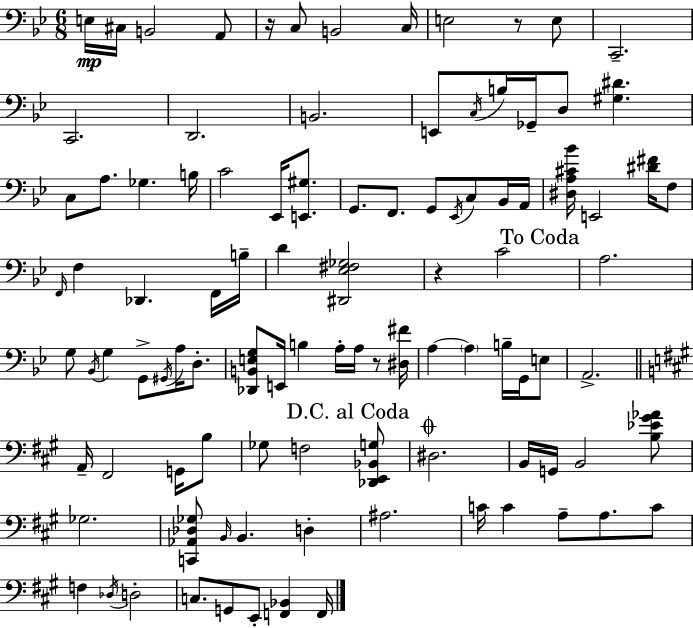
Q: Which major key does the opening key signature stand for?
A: Bb major